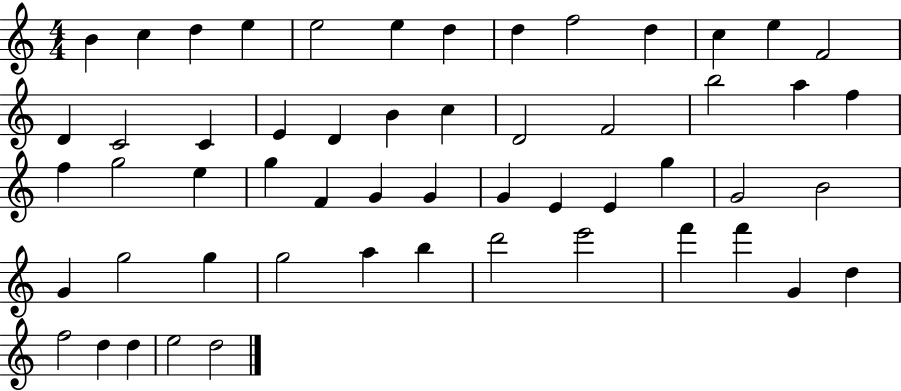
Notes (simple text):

B4/q C5/q D5/q E5/q E5/h E5/q D5/q D5/q F5/h D5/q C5/q E5/q F4/h D4/q C4/h C4/q E4/q D4/q B4/q C5/q D4/h F4/h B5/h A5/q F5/q F5/q G5/h E5/q G5/q F4/q G4/q G4/q G4/q E4/q E4/q G5/q G4/h B4/h G4/q G5/h G5/q G5/h A5/q B5/q D6/h E6/h F6/q F6/q G4/q D5/q F5/h D5/q D5/q E5/h D5/h